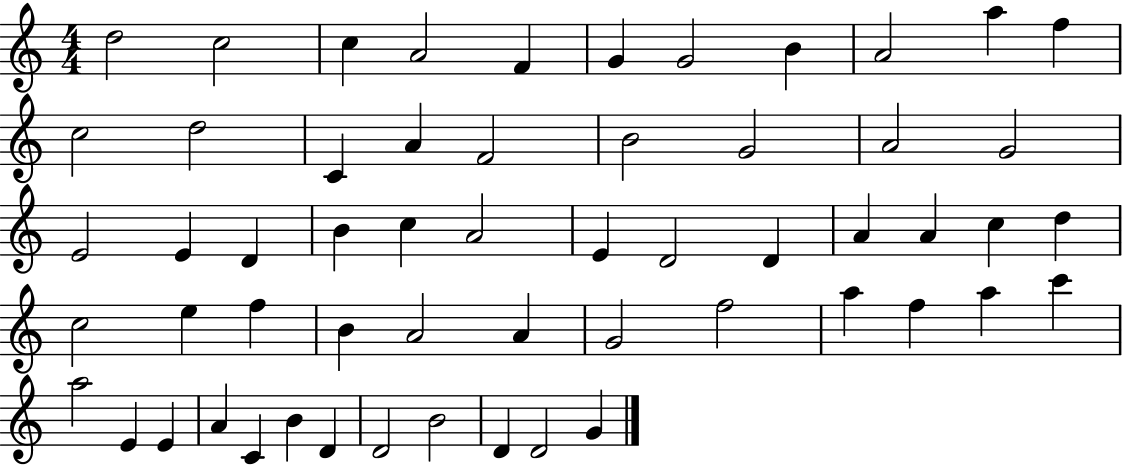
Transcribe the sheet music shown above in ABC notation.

X:1
T:
M:4/4
L:1/8
K:C
d4 c4 | c2 A4 F2 | G2 G4 B2 | A4 a2 f2 |
c4 d4 | C2 A2 F4 | B4 G4 | A4 G4 |
E4 E2 D2 | B2 c2 A4 | E2 D4 D2 | A2 A2 c2 d2 |
c4 e2 f2 | B2 A4 A2 | G4 f4 | a2 f2 a2 c'2 |
a4 E2 E2 | A2 C2 B2 D2 | D4 B4 | D2 D4 G2 |]